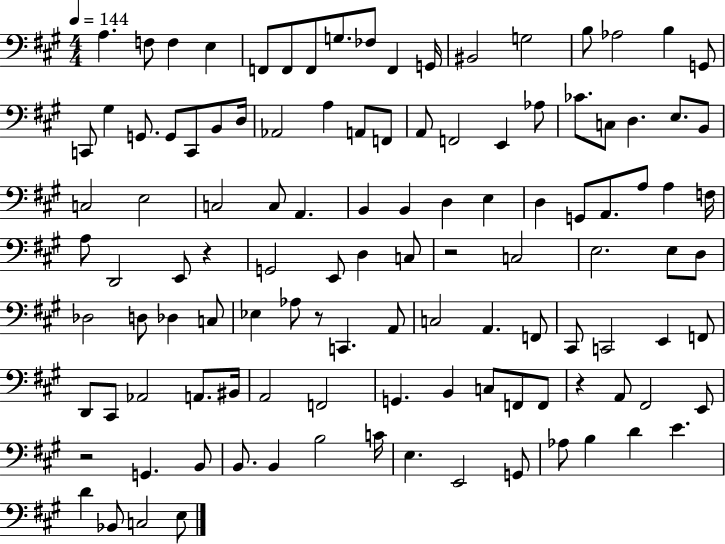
A3/q. F3/e F3/q E3/q F2/e F2/e F2/e G3/e. Fb3/e F2/q G2/s B#2/h G3/h B3/e Ab3/h B3/q G2/e C2/e G#3/q G2/e. G2/e C2/e B2/e D3/s Ab2/h A3/q A2/e F2/e A2/e F2/h E2/q Ab3/e Cb4/e. C3/e D3/q. E3/e. B2/e C3/h E3/h C3/h C3/e A2/q. B2/q B2/q D3/q E3/q D3/q G2/e A2/e. A3/e A3/q F3/s A3/e D2/h E2/e R/q G2/h E2/e D3/q C3/e R/h C3/h E3/h. E3/e D3/e Db3/h D3/e Db3/q C3/e Eb3/q Ab3/e R/e C2/q. A2/e C3/h A2/q. F2/e C#2/e C2/h E2/q F2/e D2/e C#2/e Ab2/h A2/e. B#2/s A2/h F2/h G2/q. B2/q C3/e F2/e F2/e R/q A2/e F#2/h E2/e R/h G2/q. B2/e B2/e. B2/q B3/h C4/s E3/q. E2/h G2/e Ab3/e B3/q D4/q E4/q. D4/q Bb2/e C3/h E3/e